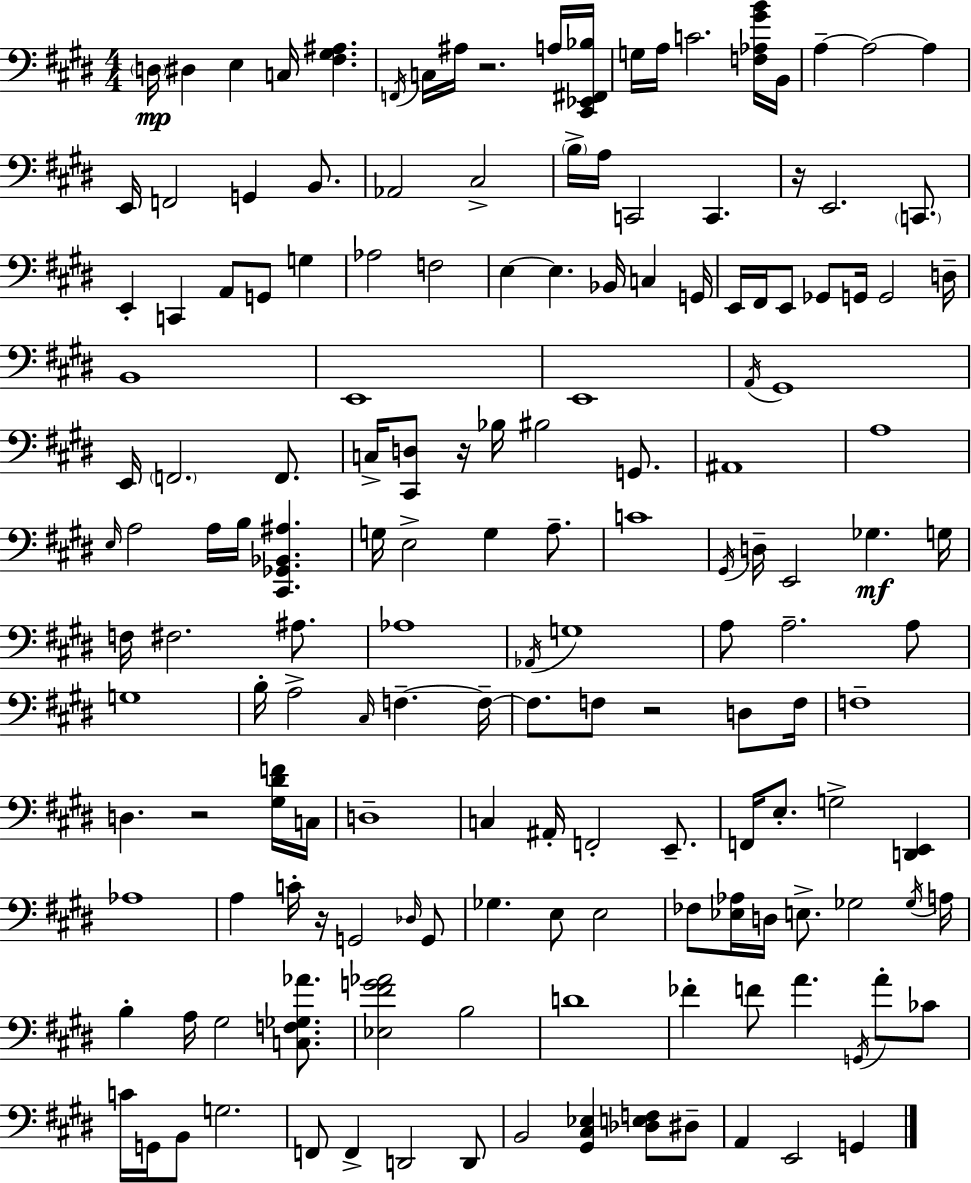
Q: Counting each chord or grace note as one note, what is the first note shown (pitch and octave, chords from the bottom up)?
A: D3